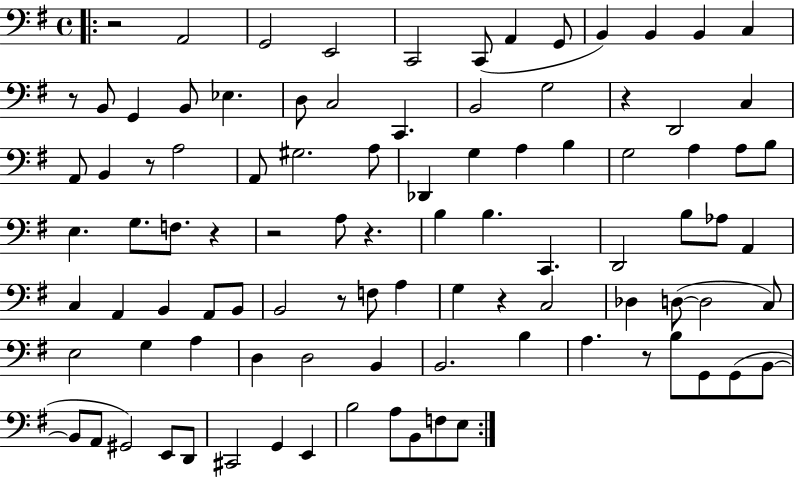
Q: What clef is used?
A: bass